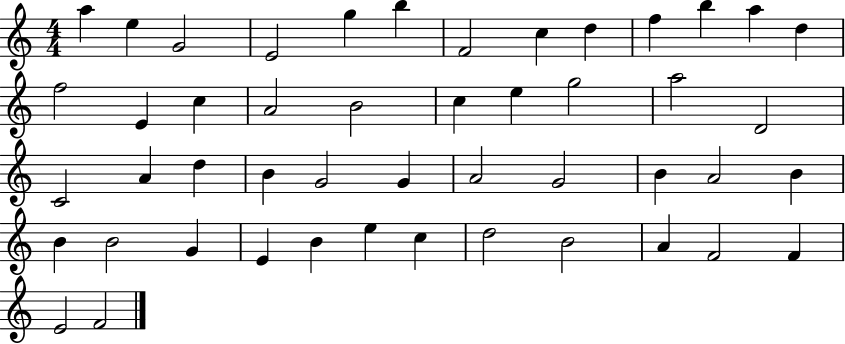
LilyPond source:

{
  \clef treble
  \numericTimeSignature
  \time 4/4
  \key c \major
  a''4 e''4 g'2 | e'2 g''4 b''4 | f'2 c''4 d''4 | f''4 b''4 a''4 d''4 | \break f''2 e'4 c''4 | a'2 b'2 | c''4 e''4 g''2 | a''2 d'2 | \break c'2 a'4 d''4 | b'4 g'2 g'4 | a'2 g'2 | b'4 a'2 b'4 | \break b'4 b'2 g'4 | e'4 b'4 e''4 c''4 | d''2 b'2 | a'4 f'2 f'4 | \break e'2 f'2 | \bar "|."
}